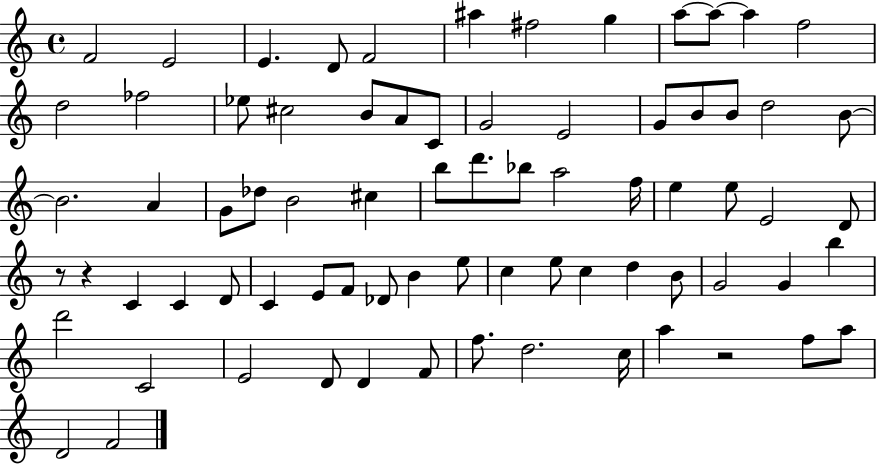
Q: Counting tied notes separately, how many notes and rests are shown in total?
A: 75